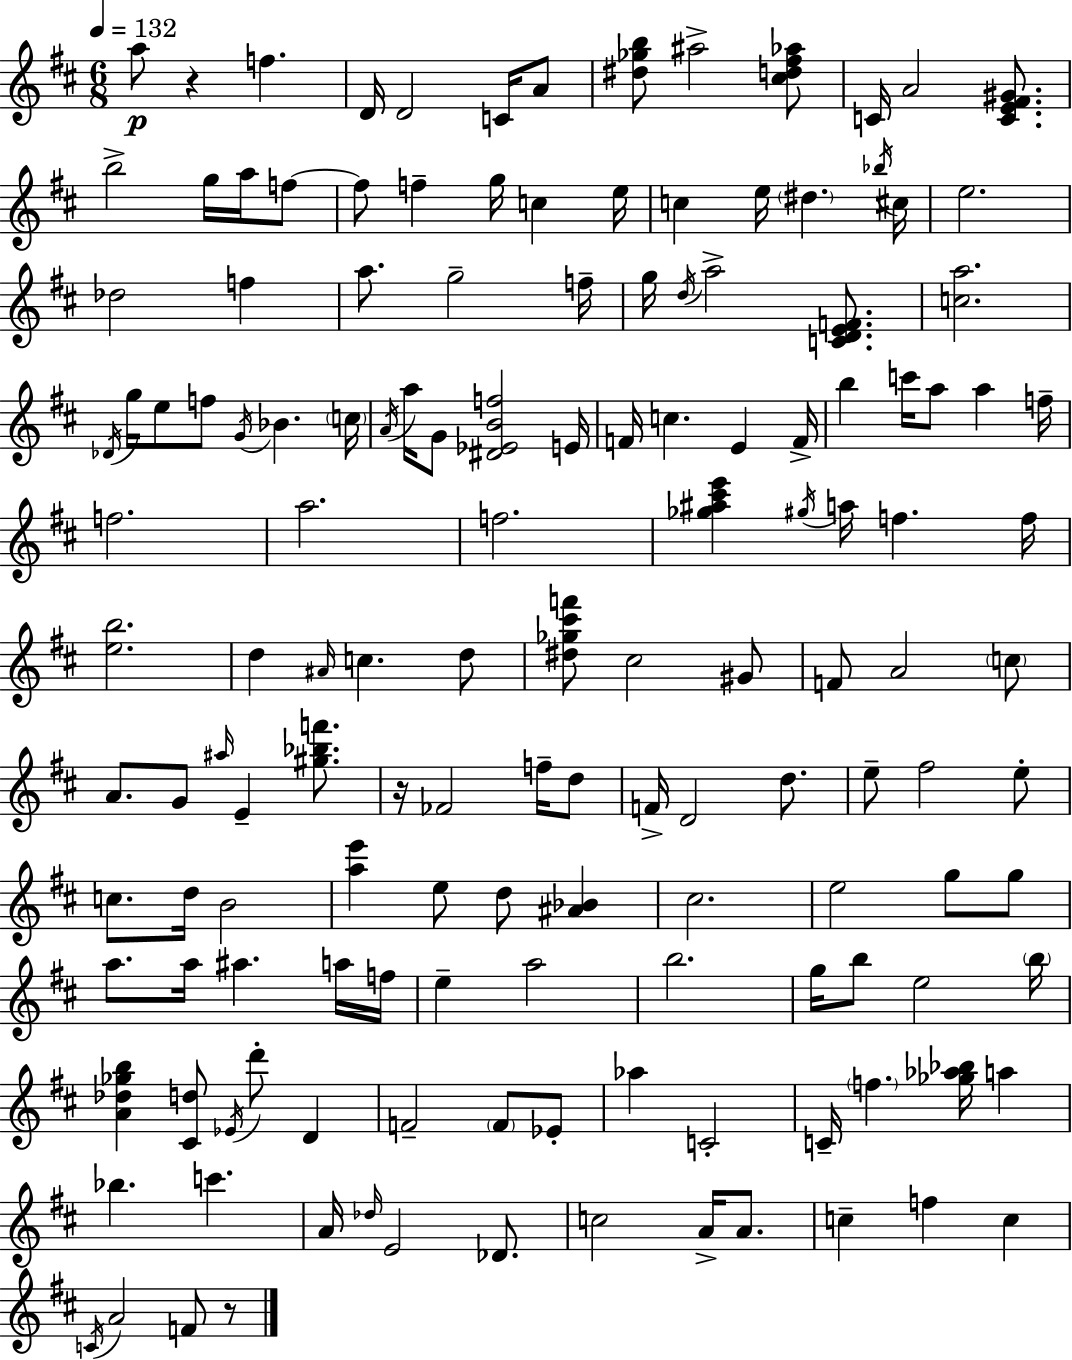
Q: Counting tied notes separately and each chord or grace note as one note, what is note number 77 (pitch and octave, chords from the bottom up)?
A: C5